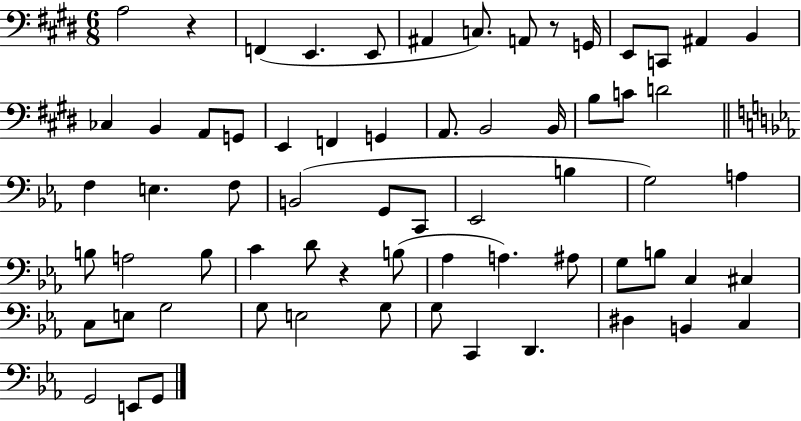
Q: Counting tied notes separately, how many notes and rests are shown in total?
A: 66